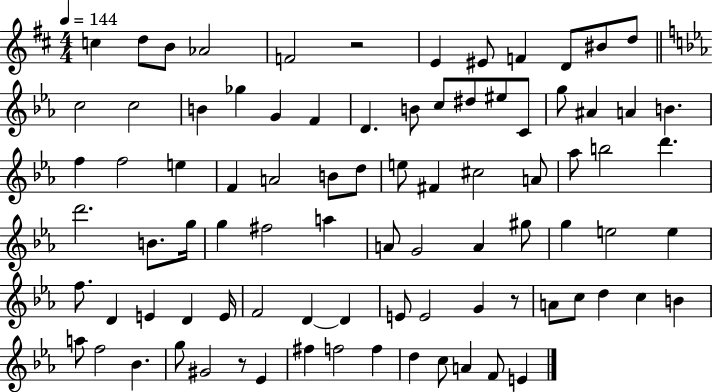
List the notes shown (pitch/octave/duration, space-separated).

C5/q D5/e B4/e Ab4/h F4/h R/h E4/q E#4/e F4/q D4/e B#4/e D5/e C5/h C5/h B4/q Gb5/q G4/q F4/q D4/q. B4/e C5/e D#5/e E#5/e C4/e G5/e A#4/q A4/q B4/q. F5/q F5/h E5/q F4/q A4/h B4/e D5/e E5/e F#4/q C#5/h A4/e Ab5/e B5/h D6/q. D6/h. B4/e. G5/s G5/q F#5/h A5/q A4/e G4/h A4/q G#5/e G5/q E5/h E5/q F5/e. D4/q E4/q D4/q E4/s F4/h D4/q D4/q E4/e E4/h G4/q R/e A4/e C5/e D5/q C5/q B4/q A5/e F5/h Bb4/q. G5/e G#4/h R/e Eb4/q F#5/q F5/h F5/q D5/q C5/e A4/q F4/e E4/q